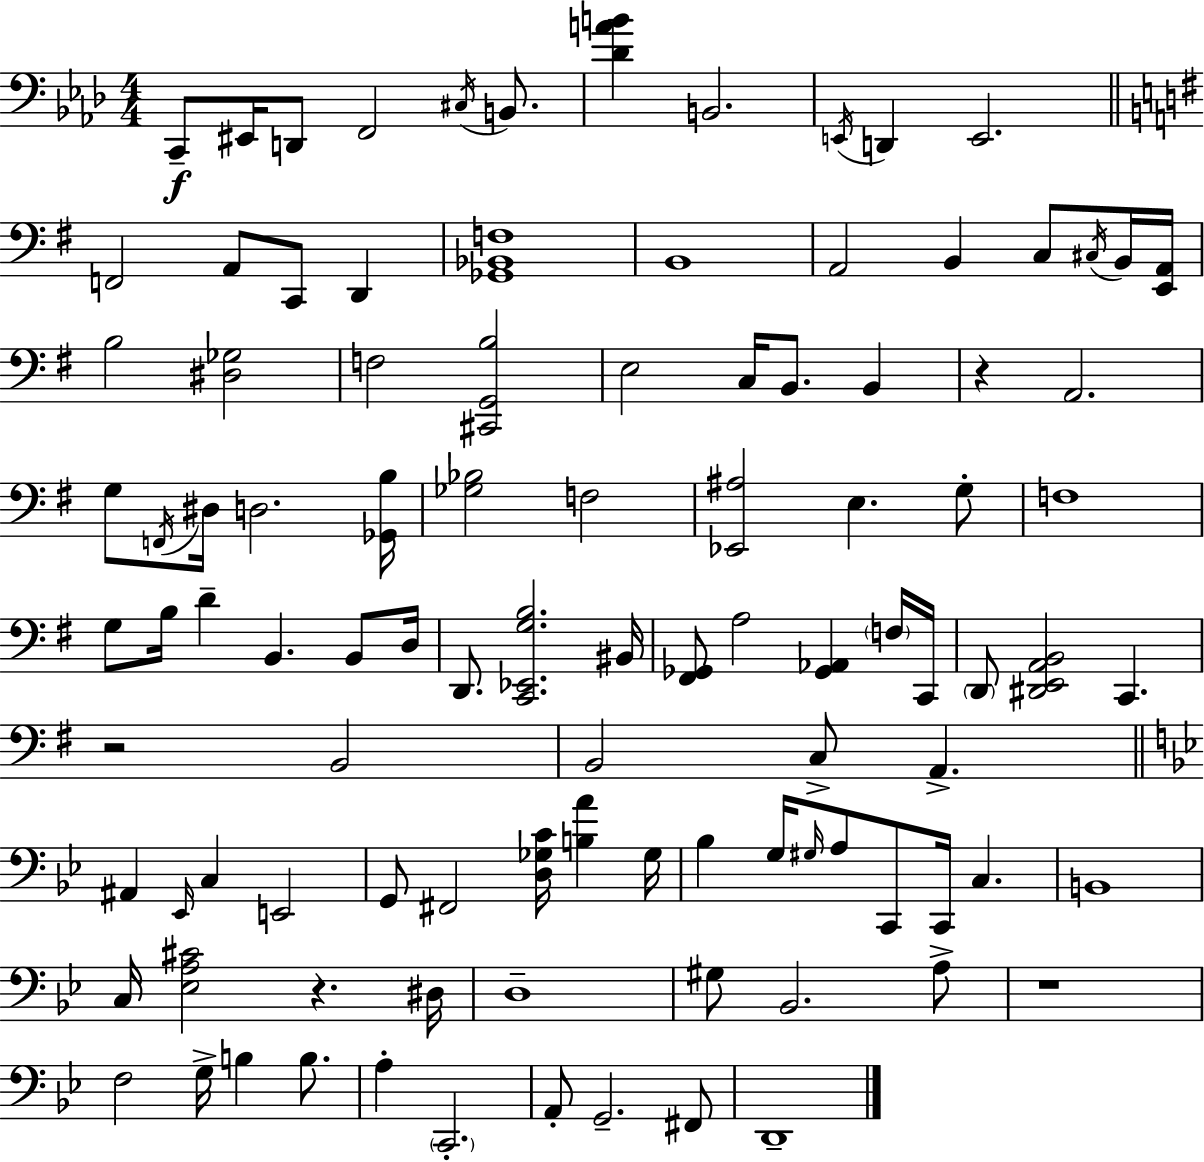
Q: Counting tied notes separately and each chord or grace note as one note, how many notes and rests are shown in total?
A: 102